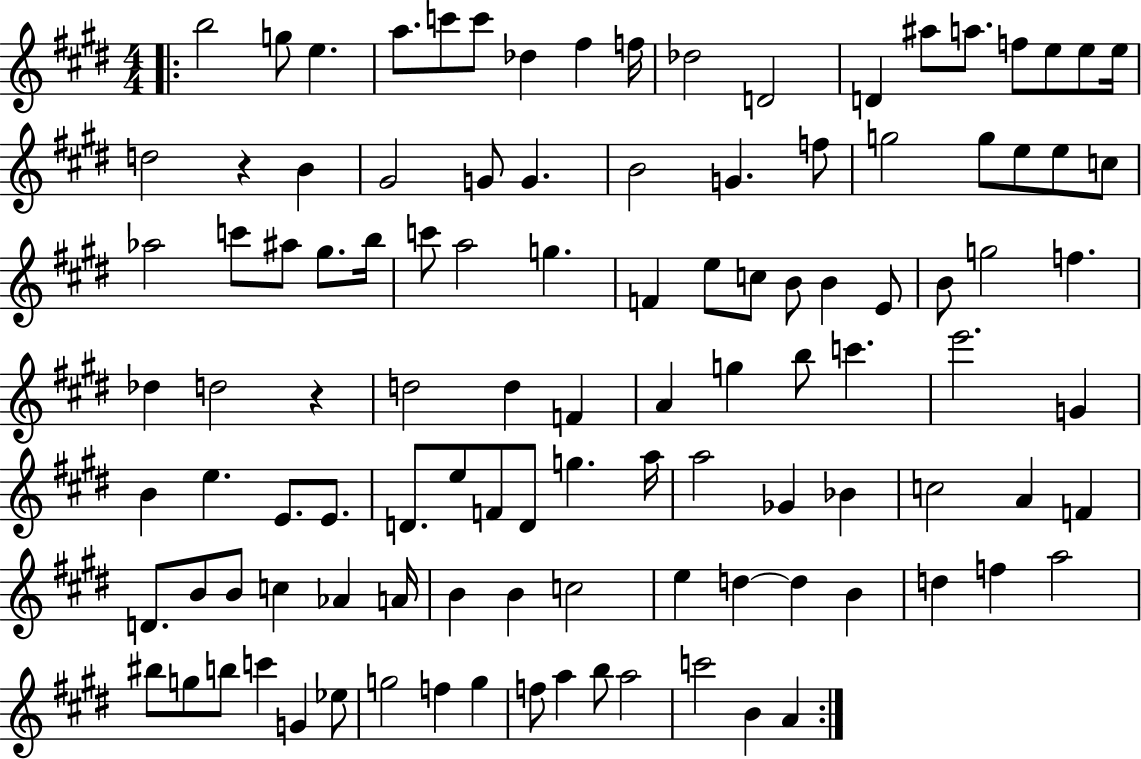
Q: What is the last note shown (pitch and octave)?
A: A4